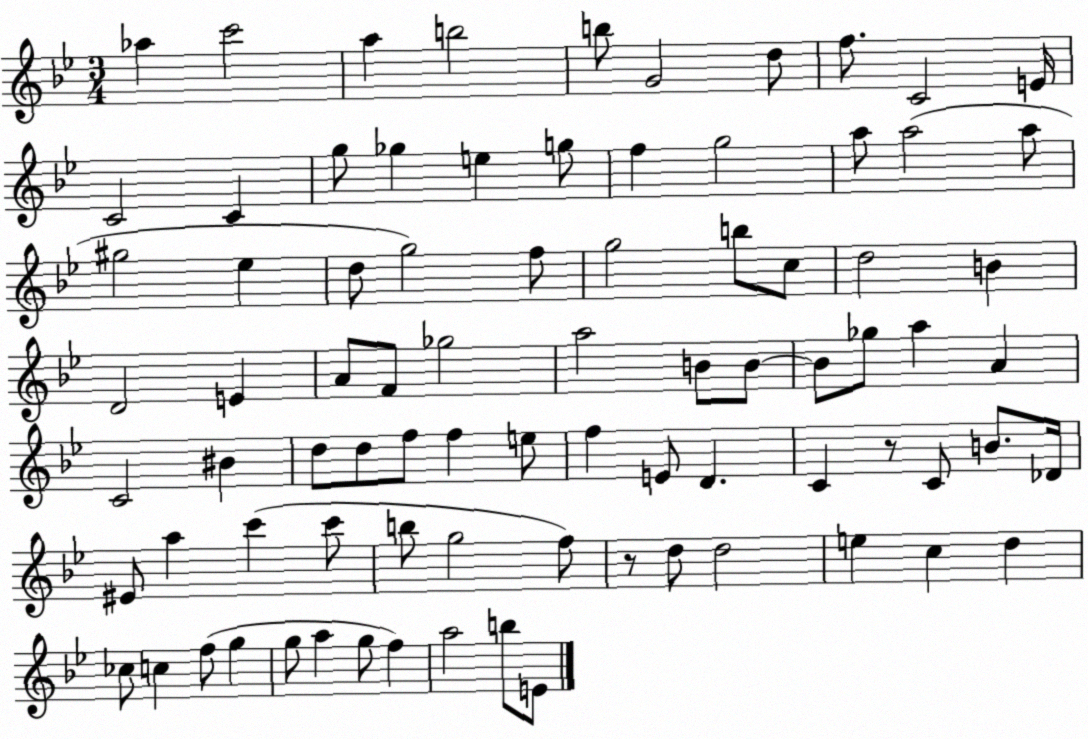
X:1
T:
M:3/4
L:1/8
K:Bb
_a2 c'4 | a2 =b4 | =b G4 d | f3/2 C4 =E/2 |
C4 C2 | g _g2 =e2 =g | f2 g4 | a (a4 a |
^g4 e2 | d g4) f | g4 =b c | d4 =B2 |
D4 =E2 | A F _g4 | a4 =B =B- | =B _g a2 A2 |
C4 ^B2 | d d f f2 =e | f2 =E D3 | C2 z C =B3/2 _D/2 |
^E a2 (c'2 c' | =b g4 f) | z d d4 | =e2 c2 d2 |
_c =c2 (f g2 | g a2 g f2) | a4 =b =E |]